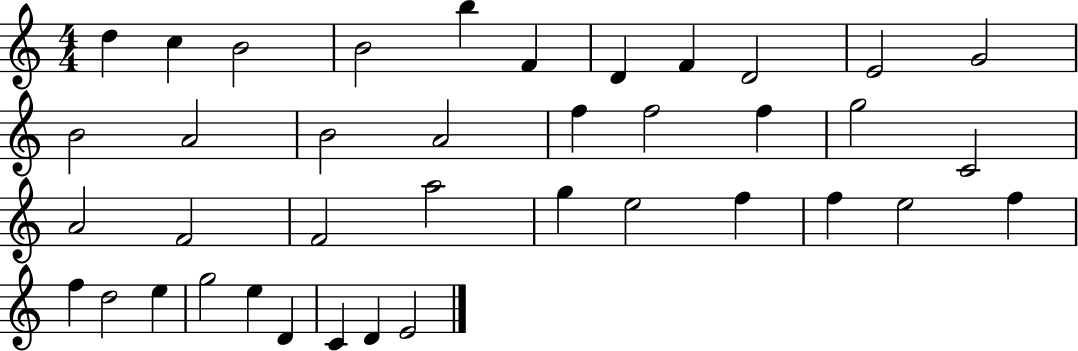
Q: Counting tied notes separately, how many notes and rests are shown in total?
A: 39